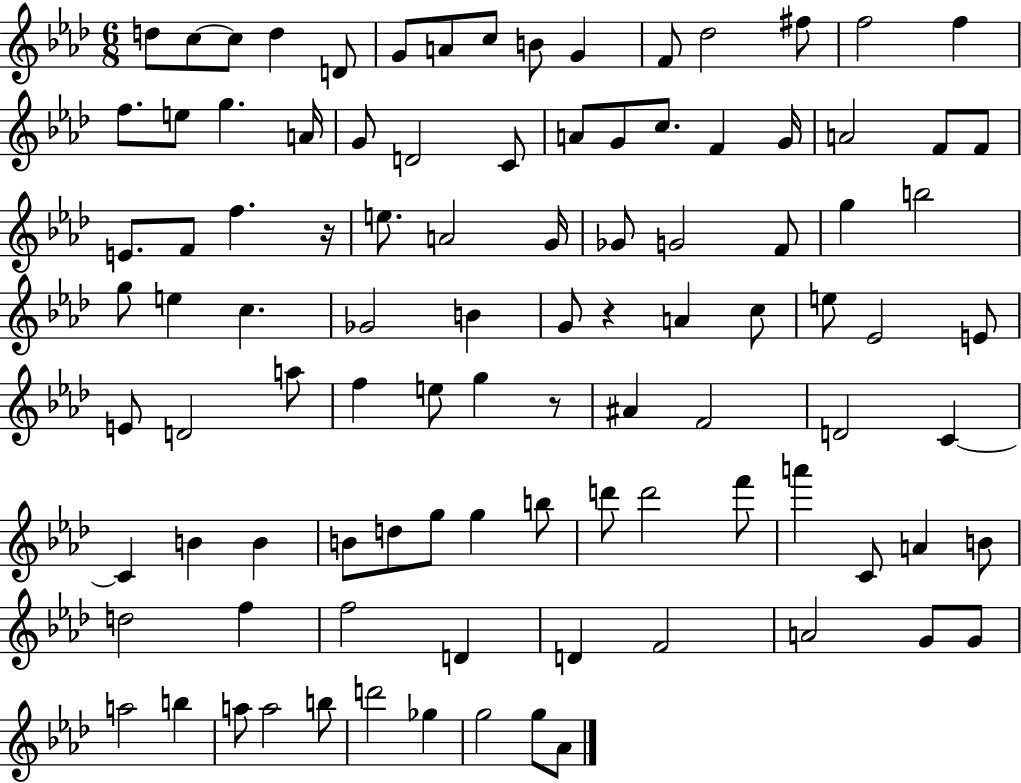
D5/e C5/e C5/e D5/q D4/e G4/e A4/e C5/e B4/e G4/q F4/e Db5/h F#5/e F5/h F5/q F5/e. E5/e G5/q. A4/s G4/e D4/h C4/e A4/e G4/e C5/e. F4/q G4/s A4/h F4/e F4/e E4/e. F4/e F5/q. R/s E5/e. A4/h G4/s Gb4/e G4/h F4/e G5/q B5/h G5/e E5/q C5/q. Gb4/h B4/q G4/e R/q A4/q C5/e E5/e Eb4/h E4/e E4/e D4/h A5/e F5/q E5/e G5/q R/e A#4/q F4/h D4/h C4/q C4/q B4/q B4/q B4/e D5/e G5/e G5/q B5/e D6/e D6/h F6/e A6/q C4/e A4/q B4/e D5/h F5/q F5/h D4/q D4/q F4/h A4/h G4/e G4/e A5/h B5/q A5/e A5/h B5/e D6/h Gb5/q G5/h G5/e Ab4/e